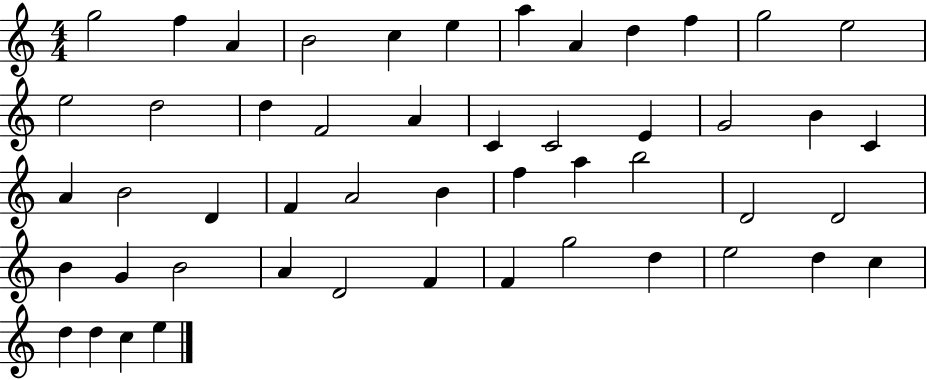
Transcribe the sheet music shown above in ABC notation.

X:1
T:
M:4/4
L:1/8
K:C
g4 f2 A2 | B4 c2 e2 | a2 A2 d2 f2 | g4 e4 |
e4 d4 | d2 F4 A2 | C2 C4 E2 | G4 B2 C2 |
A2 B4 D2 | F2 A4 B2 | f2 a2 b4 | D4 D4 |
B2 G2 B4 | A2 D4 F2 | F2 g4 d2 | e4 d2 c2 |
d2 d2 c2 e2 |]